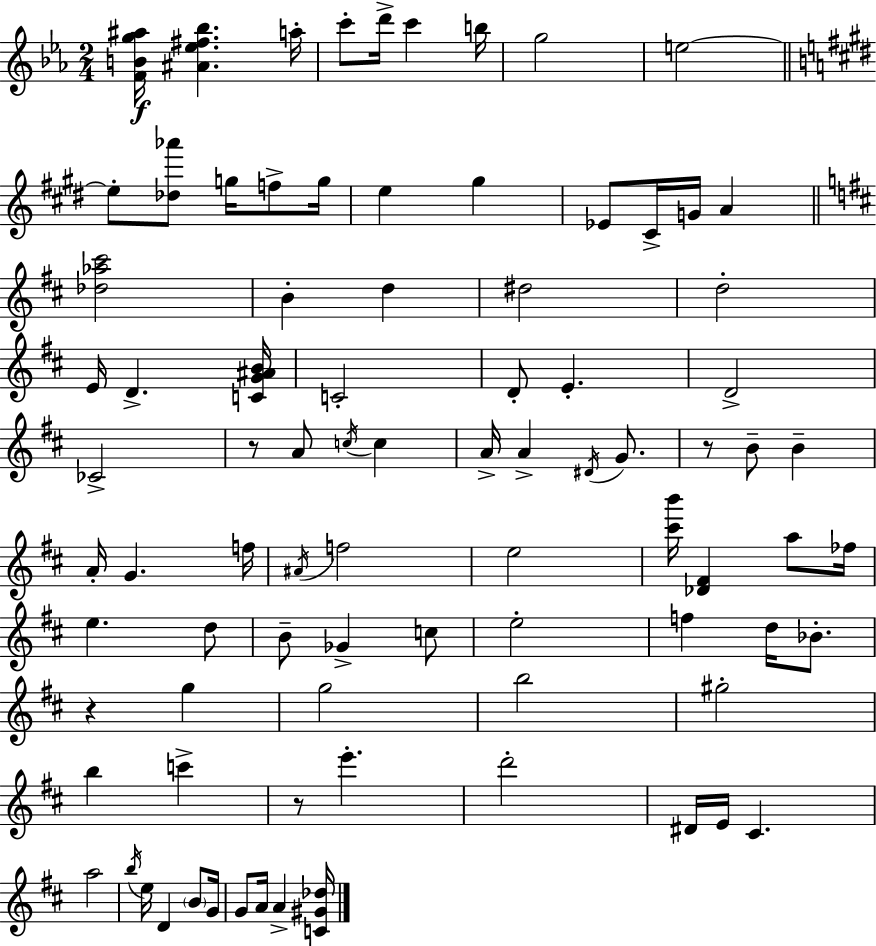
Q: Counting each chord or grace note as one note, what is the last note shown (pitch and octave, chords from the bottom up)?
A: [C4,G#4,Db5]